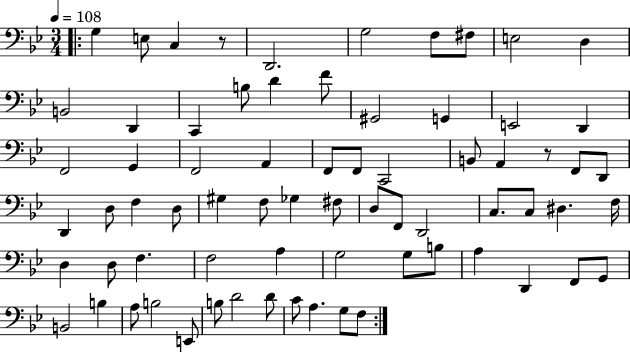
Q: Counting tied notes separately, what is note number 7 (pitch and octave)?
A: F#3